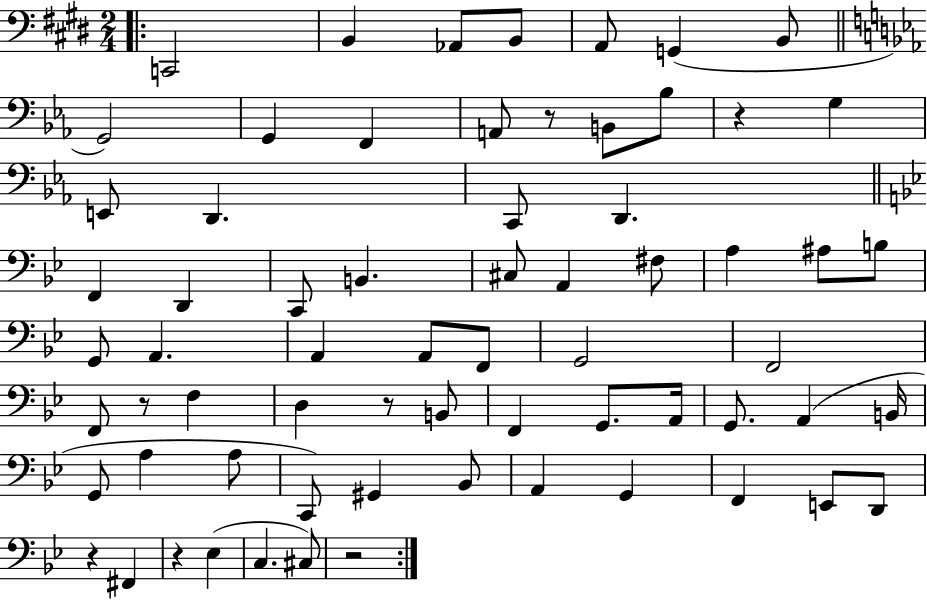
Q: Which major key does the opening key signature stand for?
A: E major